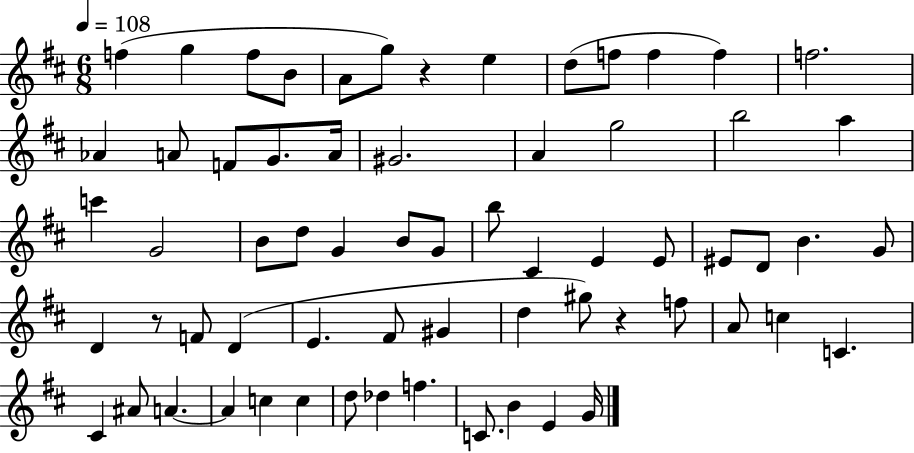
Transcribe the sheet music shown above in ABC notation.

X:1
T:
M:6/8
L:1/8
Q:1/4=108
K:D
(=f2 g2 =f B | A g) z2 e2 | (d =f =f2 =f2) | =f6 |
_A2 =A =F G3/2 =A/2 | ^G6 | A2 g4 | b4 a2 |
=c'2 G4 | B d G2 B G | b C2 E2 E | ^E D B3 G |
D2 z =F (D2 | E3 F ^G2 | d2 ^g) z2 =f | A =c2 =C3 |
C2 ^A =A3- | A2 =c2 =c2 | d _d2 =f3 | =C3/2 B2 E2 G/2 |]